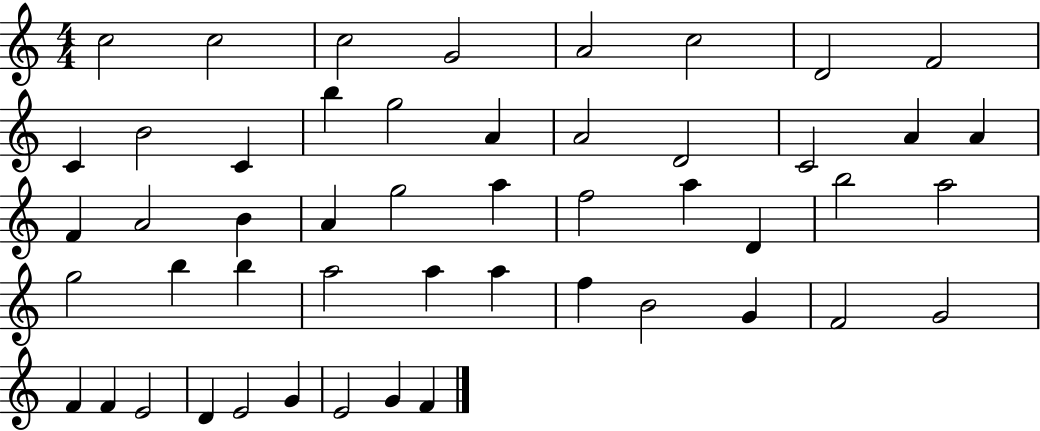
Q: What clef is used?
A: treble